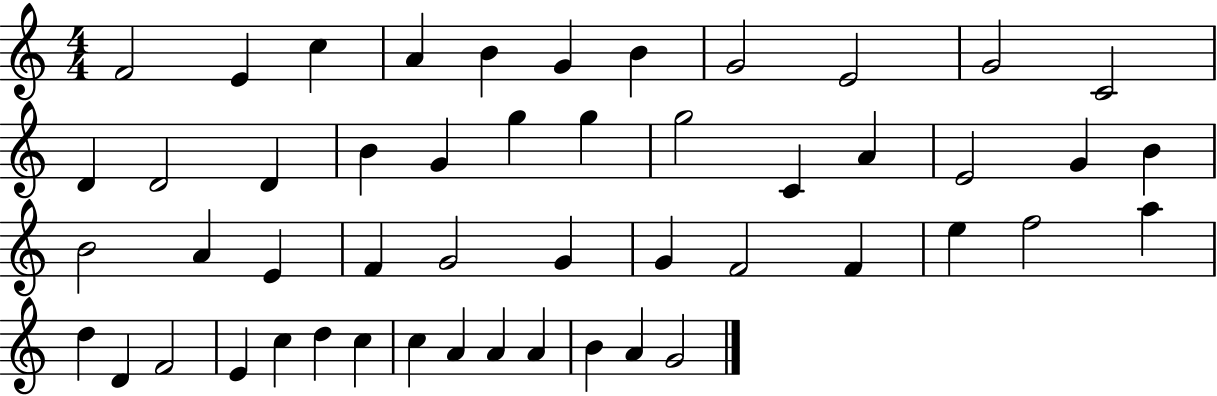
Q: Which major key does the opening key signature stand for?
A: C major